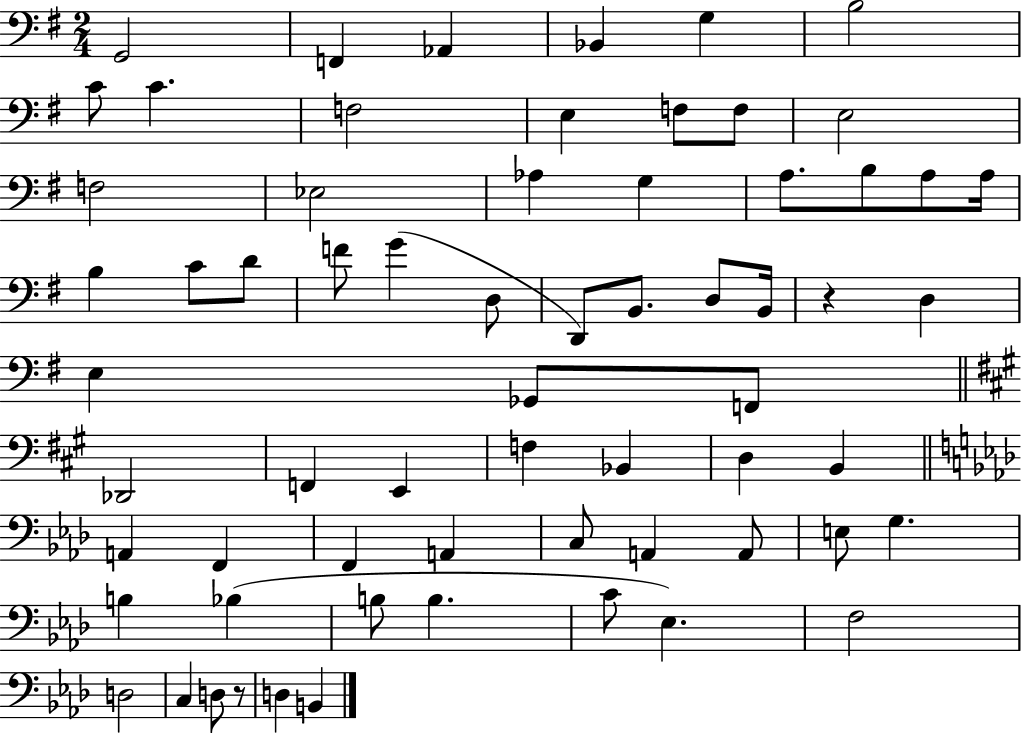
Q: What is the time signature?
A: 2/4